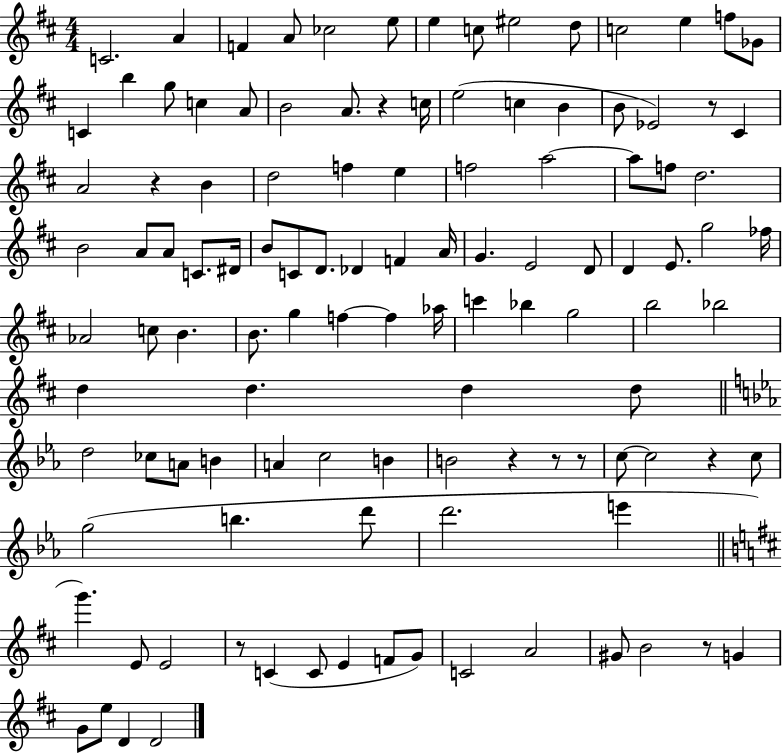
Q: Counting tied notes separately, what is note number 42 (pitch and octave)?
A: C4